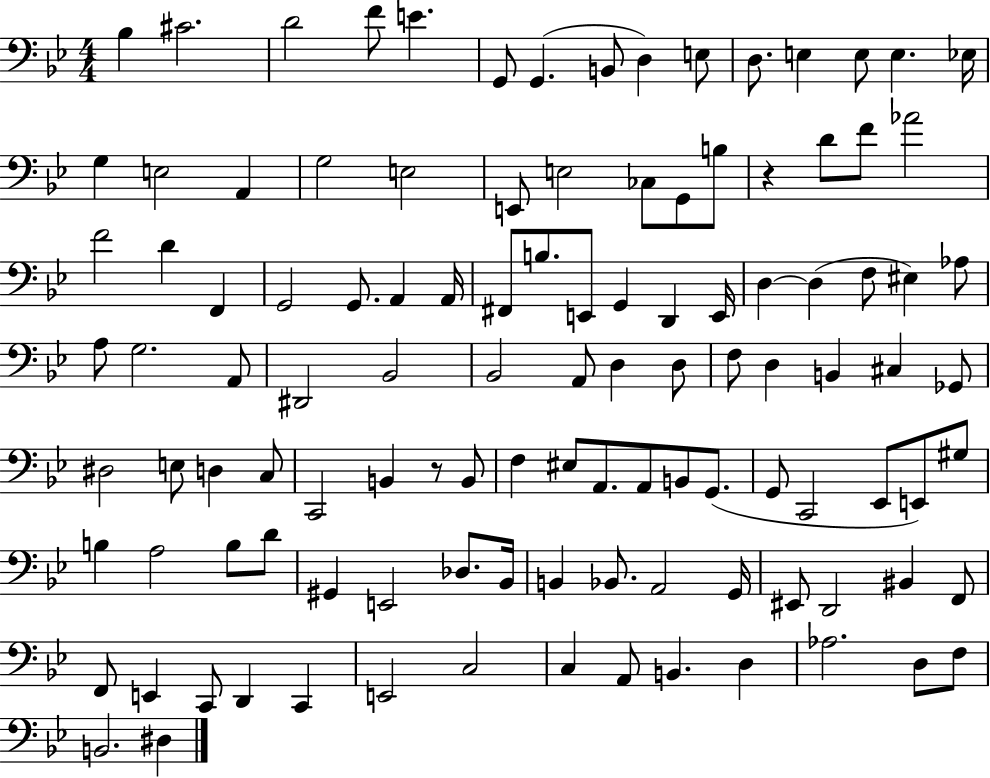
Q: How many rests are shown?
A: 2